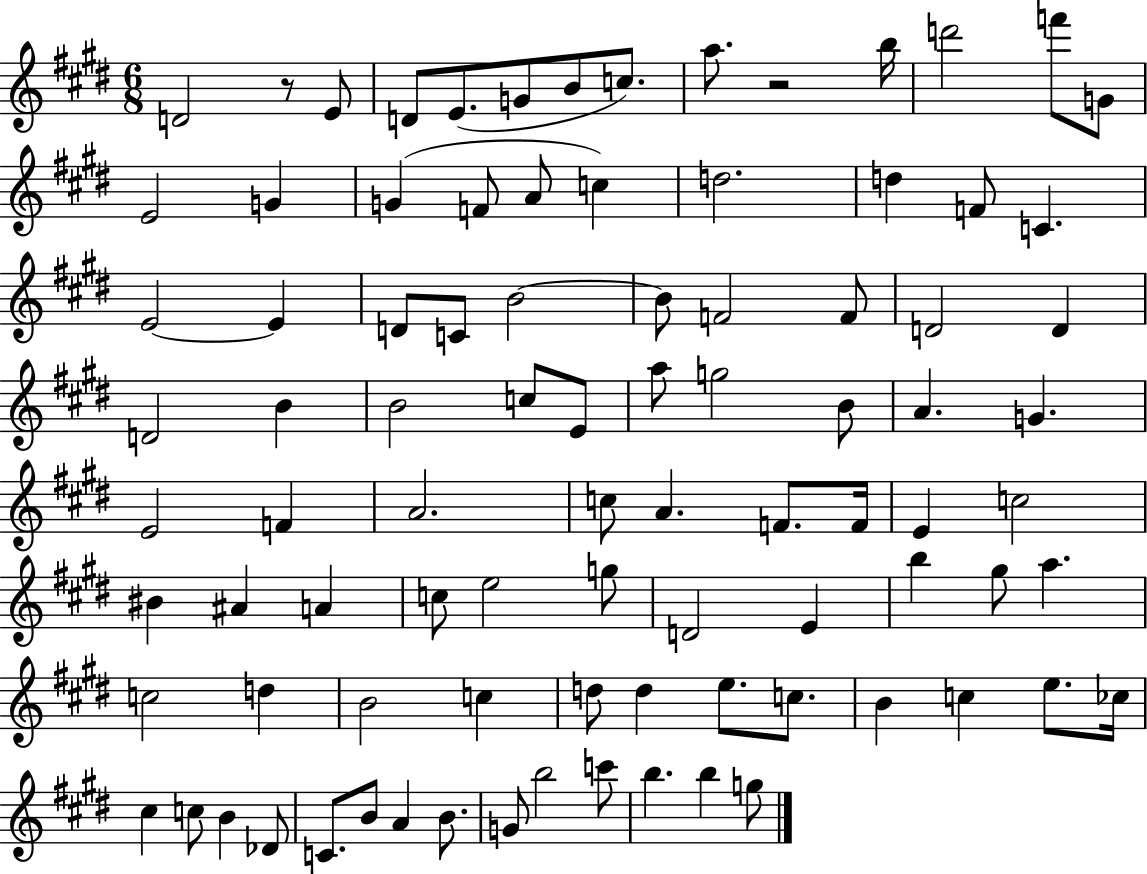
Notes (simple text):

D4/h R/e E4/e D4/e E4/e. G4/e B4/e C5/e. A5/e. R/h B5/s D6/h F6/e G4/e E4/h G4/q G4/q F4/e A4/e C5/q D5/h. D5/q F4/e C4/q. E4/h E4/q D4/e C4/e B4/h B4/e F4/h F4/e D4/h D4/q D4/h B4/q B4/h C5/e E4/e A5/e G5/h B4/e A4/q. G4/q. E4/h F4/q A4/h. C5/e A4/q. F4/e. F4/s E4/q C5/h B#4/q A#4/q A4/q C5/e E5/h G5/e D4/h E4/q B5/q G#5/e A5/q. C5/h D5/q B4/h C5/q D5/e D5/q E5/e. C5/e. B4/q C5/q E5/e. Cb5/s C#5/q C5/e B4/q Db4/e C4/e. B4/e A4/q B4/e. G4/e B5/h C6/e B5/q. B5/q G5/e